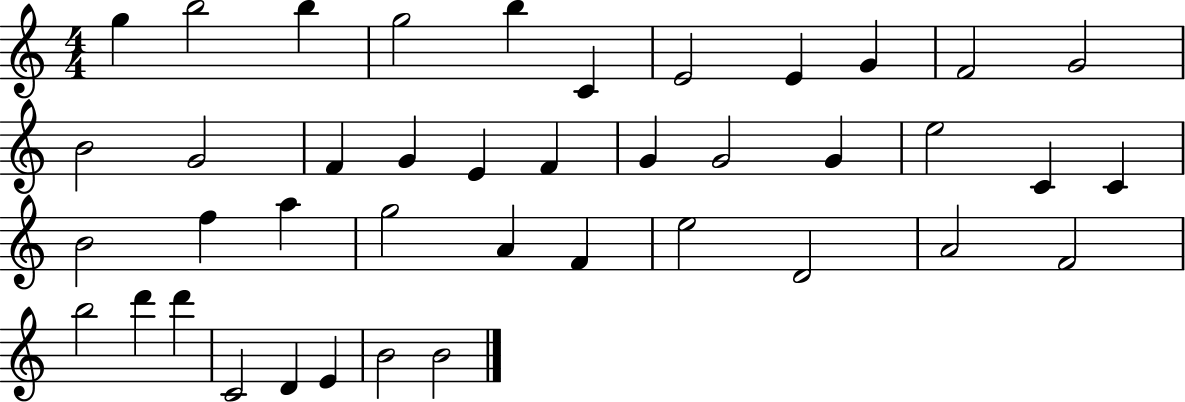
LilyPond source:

{
  \clef treble
  \numericTimeSignature
  \time 4/4
  \key c \major
  g''4 b''2 b''4 | g''2 b''4 c'4 | e'2 e'4 g'4 | f'2 g'2 | \break b'2 g'2 | f'4 g'4 e'4 f'4 | g'4 g'2 g'4 | e''2 c'4 c'4 | \break b'2 f''4 a''4 | g''2 a'4 f'4 | e''2 d'2 | a'2 f'2 | \break b''2 d'''4 d'''4 | c'2 d'4 e'4 | b'2 b'2 | \bar "|."
}